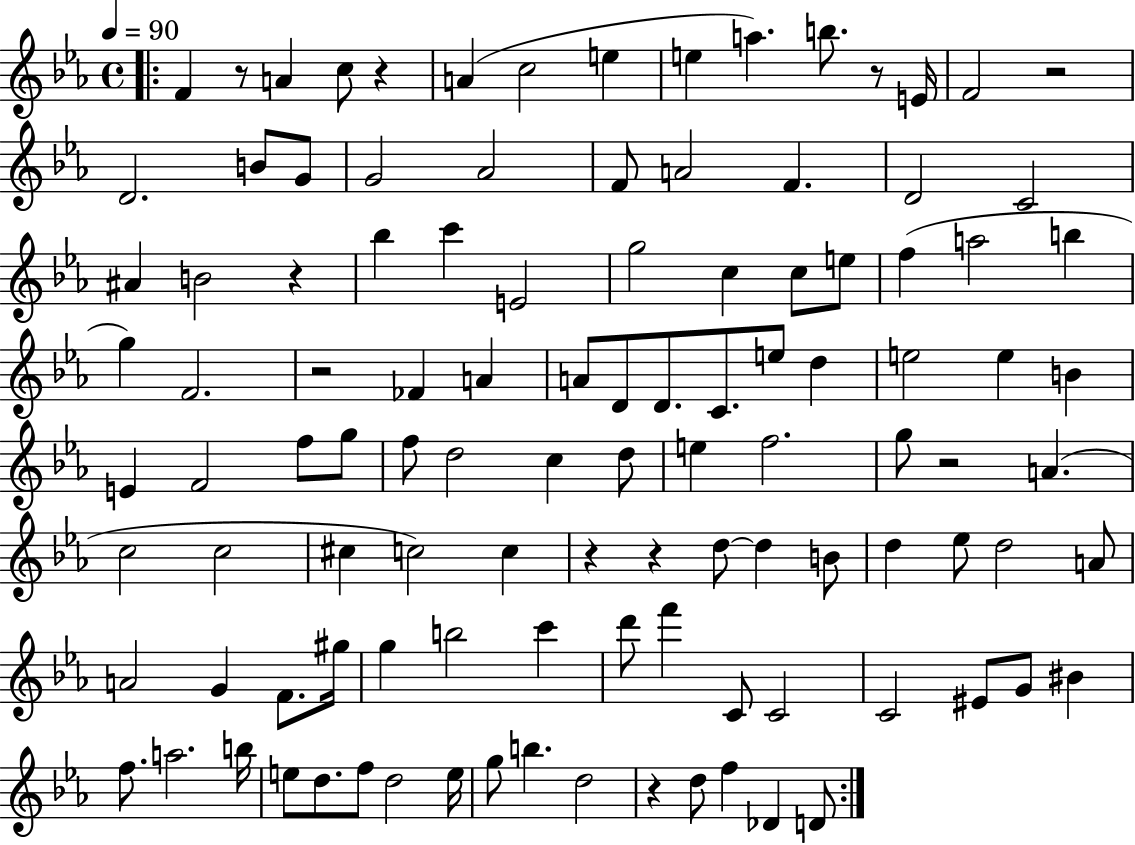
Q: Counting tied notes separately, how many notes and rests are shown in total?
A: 110